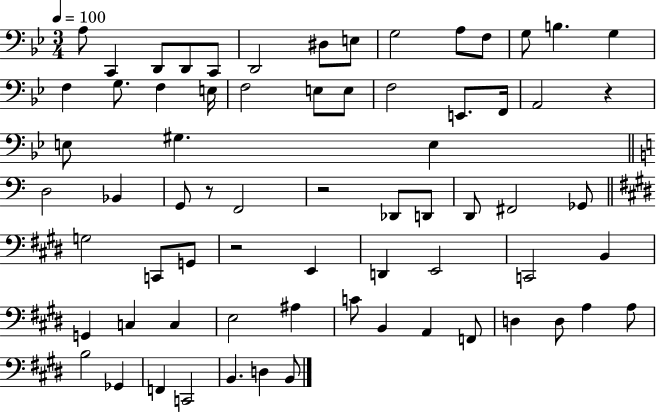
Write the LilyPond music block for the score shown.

{
  \clef bass
  \numericTimeSignature
  \time 3/4
  \key bes \major
  \tempo 4 = 100
  a8 c,4 d,8 d,8 c,8 | d,2 dis8 e8 | g2 a8 f8 | g8 b4. g4 | \break f4 g8. f4 e16 | f2 e8 e8 | f2 e,8. f,16 | a,2 r4 | \break e8 gis4. e4 | \bar "||" \break \key c \major d2 bes,4 | g,8 r8 f,2 | r2 des,8 d,8 | d,8 fis,2 ges,8 | \break \bar "||" \break \key e \major g2 c,8 g,8 | r2 e,4 | d,4 e,2 | c,2 b,4 | \break g,4 c4 c4 | e2 ais4 | c'8 b,4 a,4 f,8 | d4 d8 a4 a8 | \break b2 ges,4 | f,4 c,2 | b,4. d4 b,8 | \bar "|."
}